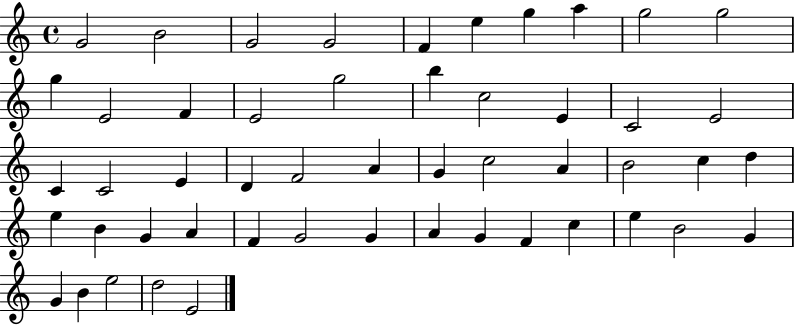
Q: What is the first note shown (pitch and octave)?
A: G4